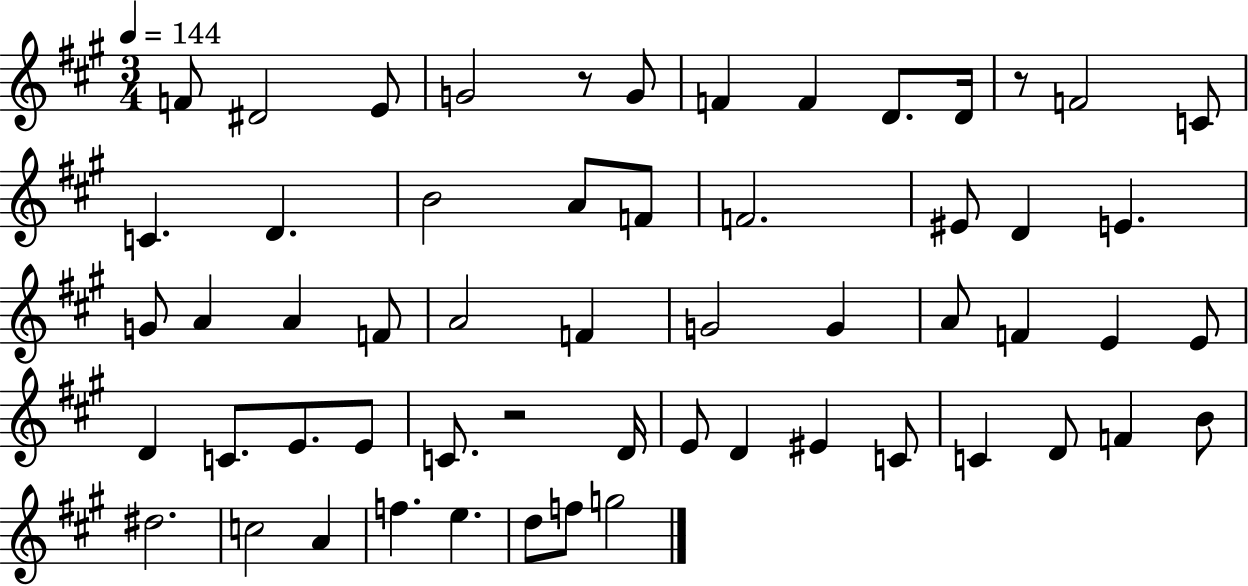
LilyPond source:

{
  \clef treble
  \numericTimeSignature
  \time 3/4
  \key a \major
  \tempo 4 = 144
  f'8 dis'2 e'8 | g'2 r8 g'8 | f'4 f'4 d'8. d'16 | r8 f'2 c'8 | \break c'4. d'4. | b'2 a'8 f'8 | f'2. | eis'8 d'4 e'4. | \break g'8 a'4 a'4 f'8 | a'2 f'4 | g'2 g'4 | a'8 f'4 e'4 e'8 | \break d'4 c'8. e'8. e'8 | c'8. r2 d'16 | e'8 d'4 eis'4 c'8 | c'4 d'8 f'4 b'8 | \break dis''2. | c''2 a'4 | f''4. e''4. | d''8 f''8 g''2 | \break \bar "|."
}